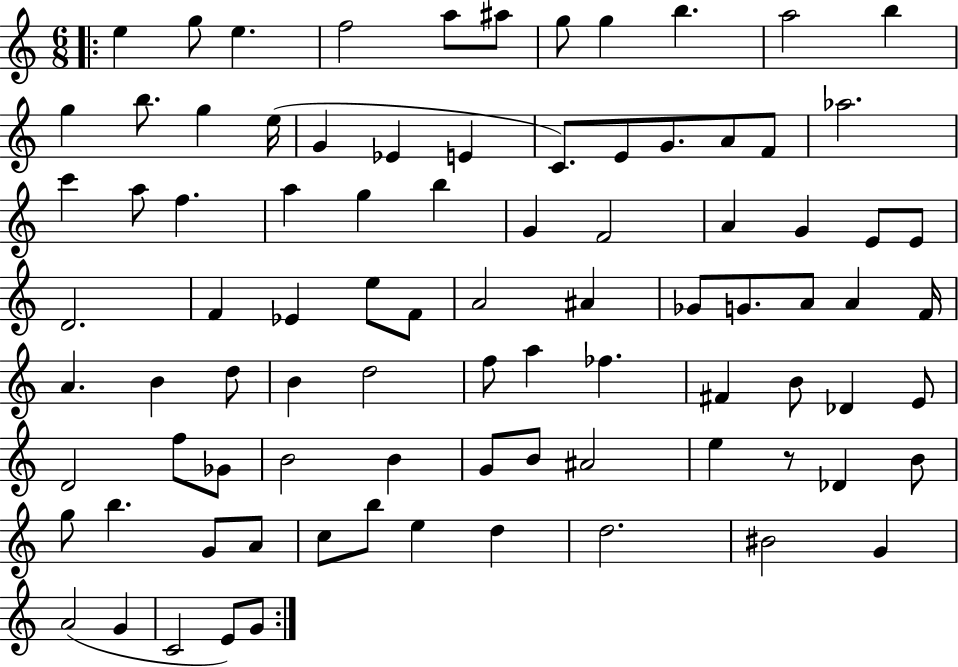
{
  \clef treble
  \numericTimeSignature
  \time 6/8
  \key c \major
  \repeat volta 2 { \bar ".|:" e''4 g''8 e''4. | f''2 a''8 ais''8 | g''8 g''4 b''4. | a''2 b''4 | \break g''4 b''8. g''4 e''16( | g'4 ees'4 e'4 | c'8.) e'8 g'8. a'8 f'8 | aes''2. | \break c'''4 a''8 f''4. | a''4 g''4 b''4 | g'4 f'2 | a'4 g'4 e'8 e'8 | \break d'2. | f'4 ees'4 e''8 f'8 | a'2 ais'4 | ges'8 g'8. a'8 a'4 f'16 | \break a'4. b'4 d''8 | b'4 d''2 | f''8 a''4 fes''4. | fis'4 b'8 des'4 e'8 | \break d'2 f''8 ges'8 | b'2 b'4 | g'8 b'8 ais'2 | e''4 r8 des'4 b'8 | \break g''8 b''4. g'8 a'8 | c''8 b''8 e''4 d''4 | d''2. | bis'2 g'4 | \break a'2( g'4 | c'2 e'8) g'8 | }
}